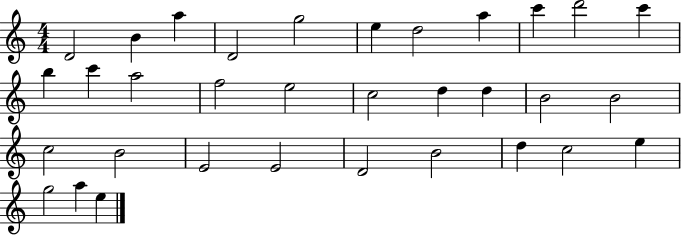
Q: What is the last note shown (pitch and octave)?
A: E5